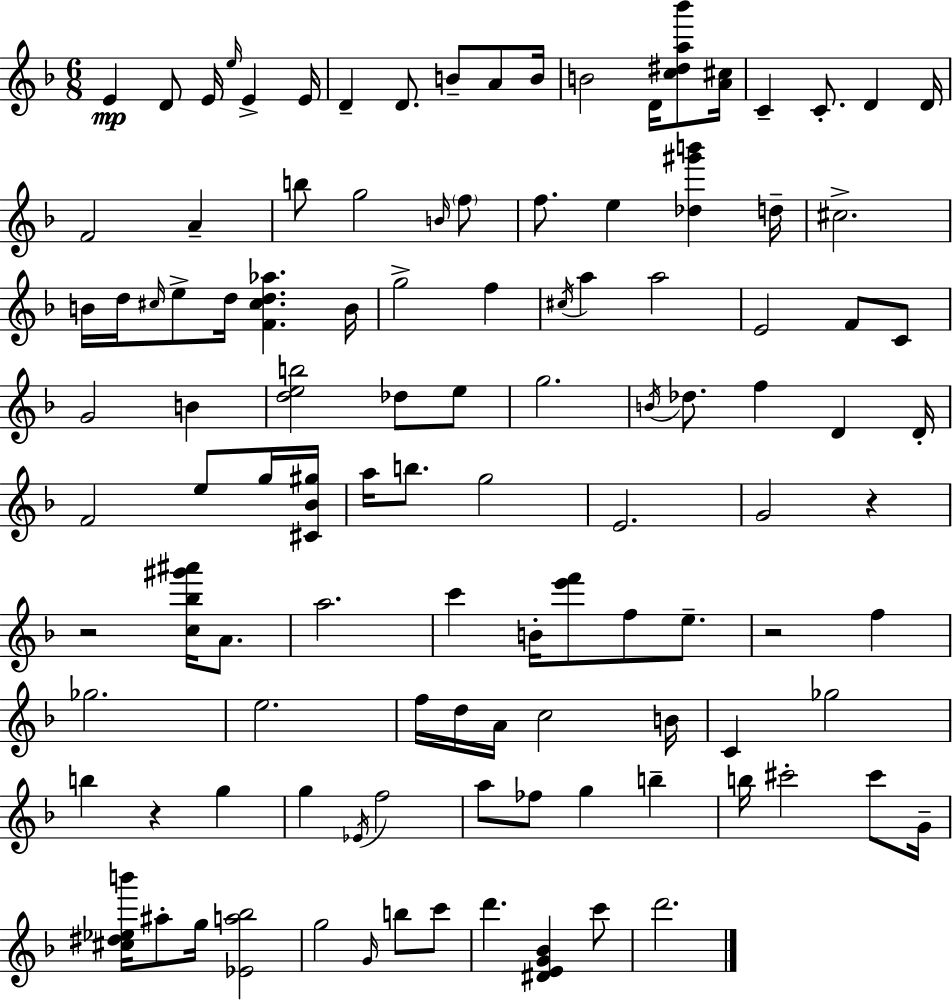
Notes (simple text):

E4/q D4/e E4/s {E5/s} E4/q E4/s D4/q D4/e. B4/e A4/e B4/s B4/h D4/s [C5,D#5,A5,Bb6]/e [A4,C#5]/s C4/q C4/e. D4/q D4/s F4/h A4/q B5/e G5/h {B4/s} F5/e F5/e. E5/q [Db5,G#6,B6]/q D5/s C#5/h. B4/s D5/s {C#5/s} E5/e D5/s [F4,C#5,D5,Ab5]/q. B4/s G5/h F5/q {C#5/s} A5/q A5/h E4/h F4/e C4/e G4/h B4/q [D5,E5,B5]/h Db5/e E5/e G5/h. {B4/s} Db5/e. F5/q D4/q D4/s F4/h E5/e G5/s [C#4,Bb4,G#5]/s A5/s B5/e. G5/h E4/h. G4/h R/q R/h [C5,Bb5,G#6,A#6]/s A4/e. A5/h. C6/q B4/s [E6,F6]/e F5/e E5/e. R/h F5/q Gb5/h. E5/h. F5/s D5/s A4/s C5/h B4/s C4/q Gb5/h B5/q R/q G5/q G5/q {Eb4/s} F5/h A5/e Fb5/e G5/q B5/q B5/s C#6/h C#6/e G4/s [C#5,D#5,Eb5,B6]/s A#5/e G5/s [Eb4,A5,Bb5]/h G5/h {G4/s} B5/e C6/e D6/q. [D#4,E4,G4,Bb4]/q C6/e D6/h.